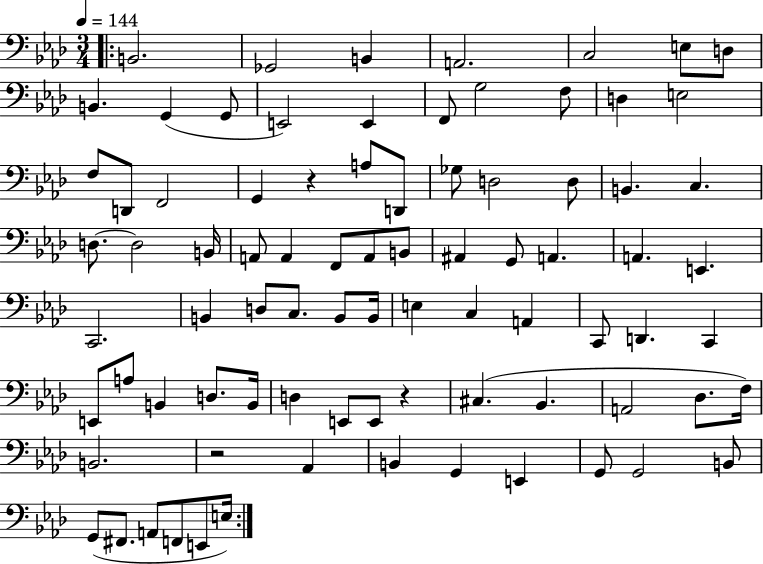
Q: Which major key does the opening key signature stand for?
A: Ab major